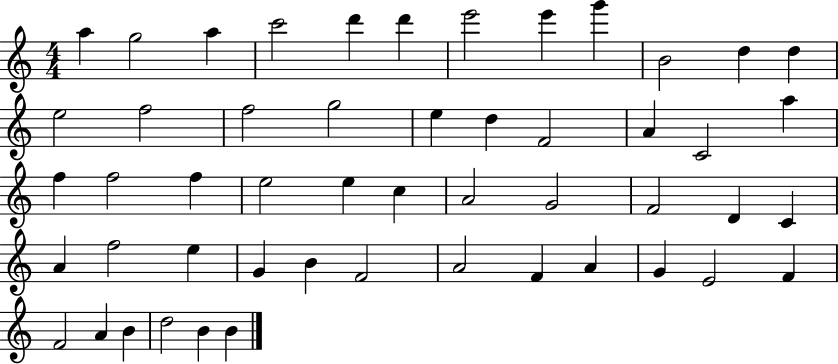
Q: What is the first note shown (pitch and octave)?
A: A5